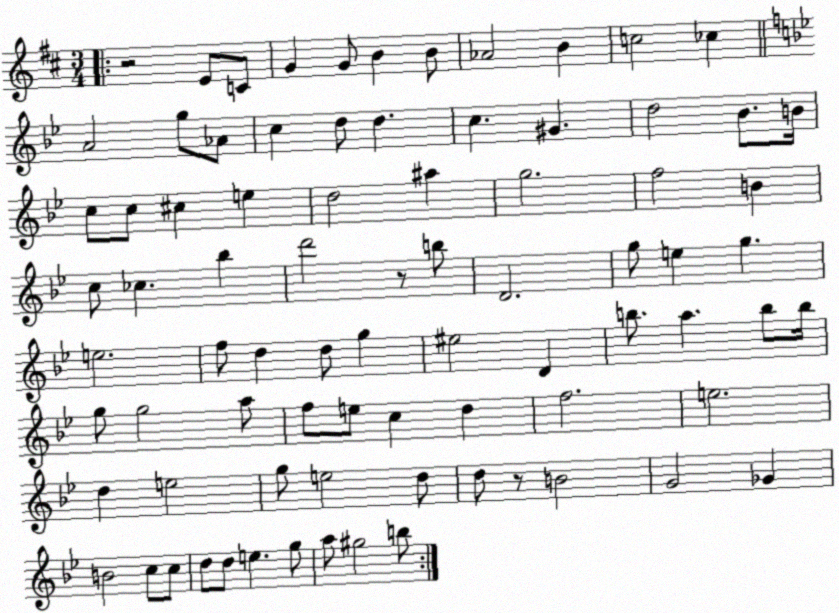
X:1
T:
M:3/4
L:1/8
K:D
|: z4 E =C | G2 G B2 B | _A4 B2 | =c4 _c2 ||
K:Bb
A4 g _A | c2 d d3 | c3 ^G3 | d4 B3/2 =B/2 |
c c ^c2 =e2 | d4 ^a2 | g6 | f4 =B2 |
c _c3 b2 | d'4 z =b | D6 | g =e2 g3 |
=e6 | f d2 d g2 | ^e4 D2 | =b3/2 a3 =b =b/2 |
g g4 a | f =e c2 d2 | f6 | =e6 |
d2 =e4 | g =e4 d | d z =B4 | G4 _G2 |
=B4 c c | d d =e3 g | a ^g4 =b :|